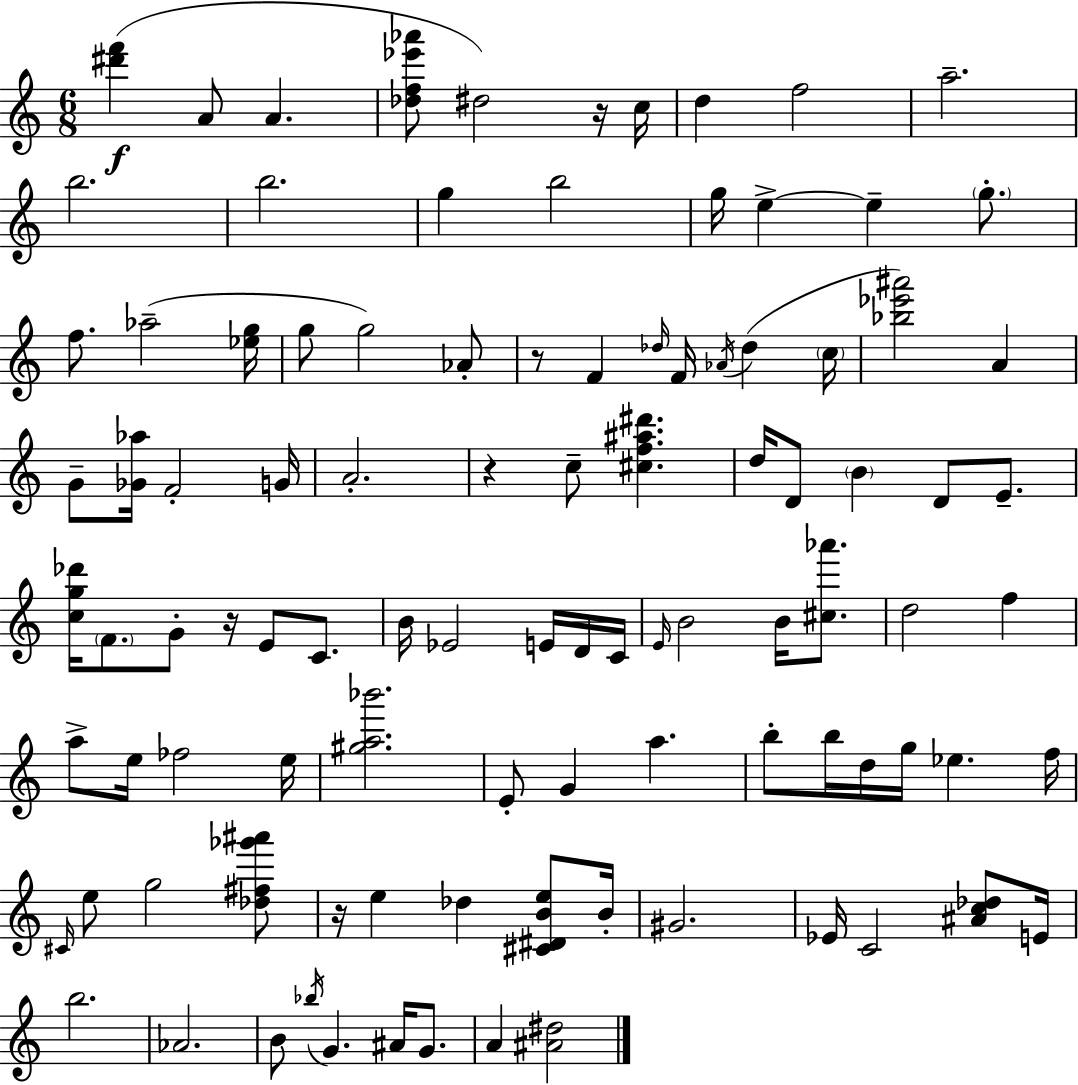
{
  \clef treble
  \numericTimeSignature
  \time 6/8
  \key c \major
  <dis''' f'''>4(\f a'8 a'4. | <des'' f'' ees''' aes'''>8 dis''2) r16 c''16 | d''4 f''2 | a''2.-- | \break b''2. | b''2. | g''4 b''2 | g''16 e''4->~ e''4-- \parenthesize g''8.-. | \break f''8. aes''2--( <ees'' g''>16 | g''8 g''2) aes'8-. | r8 f'4 \grace { des''16 } f'16 \acciaccatura { aes'16 } des''4( \parenthesize c''16 | <bes'' ees''' ais'''>2) a'4 | \break g'8-- <ges' aes''>16 f'2-. g'16 | a'2.-. | r4 c''8-- <cis'' f'' ais'' dis'''>4. | d''16 d'8 \parenthesize b'4 d'8 e'8.-- | \break <c'' g'' des'''>16 \parenthesize f'8. g'8-. r16 e'8 c'8. | b'16 ees'2 e'16 d'16 c'16 | \grace { e'16 } b'2 b'16 <cis'' aes'''>8. | d''2 f''4 | \break a''8-> e''16 fes''2 e''16 | <gis'' a'' bes'''>2. | e'8-. g'4 a''4. | b''8-. b''16 d''16 g''16 ees''4. f''16 | \break \grace { cis'16 } e''8 g''2 <des'' fis'' ges''' ais'''>8 | r16 e''4 des''4 <cis' dis' b' e''>8 b'16-. | gis'2. | ees'16 c'2 <ais' c'' des''>8 e'16 | \break b''2. | aes'2. | b'8 \acciaccatura { bes''16 } g'4. ais'16 g'8. | a'4 <ais' dis''>2 | \break \bar "|."
}